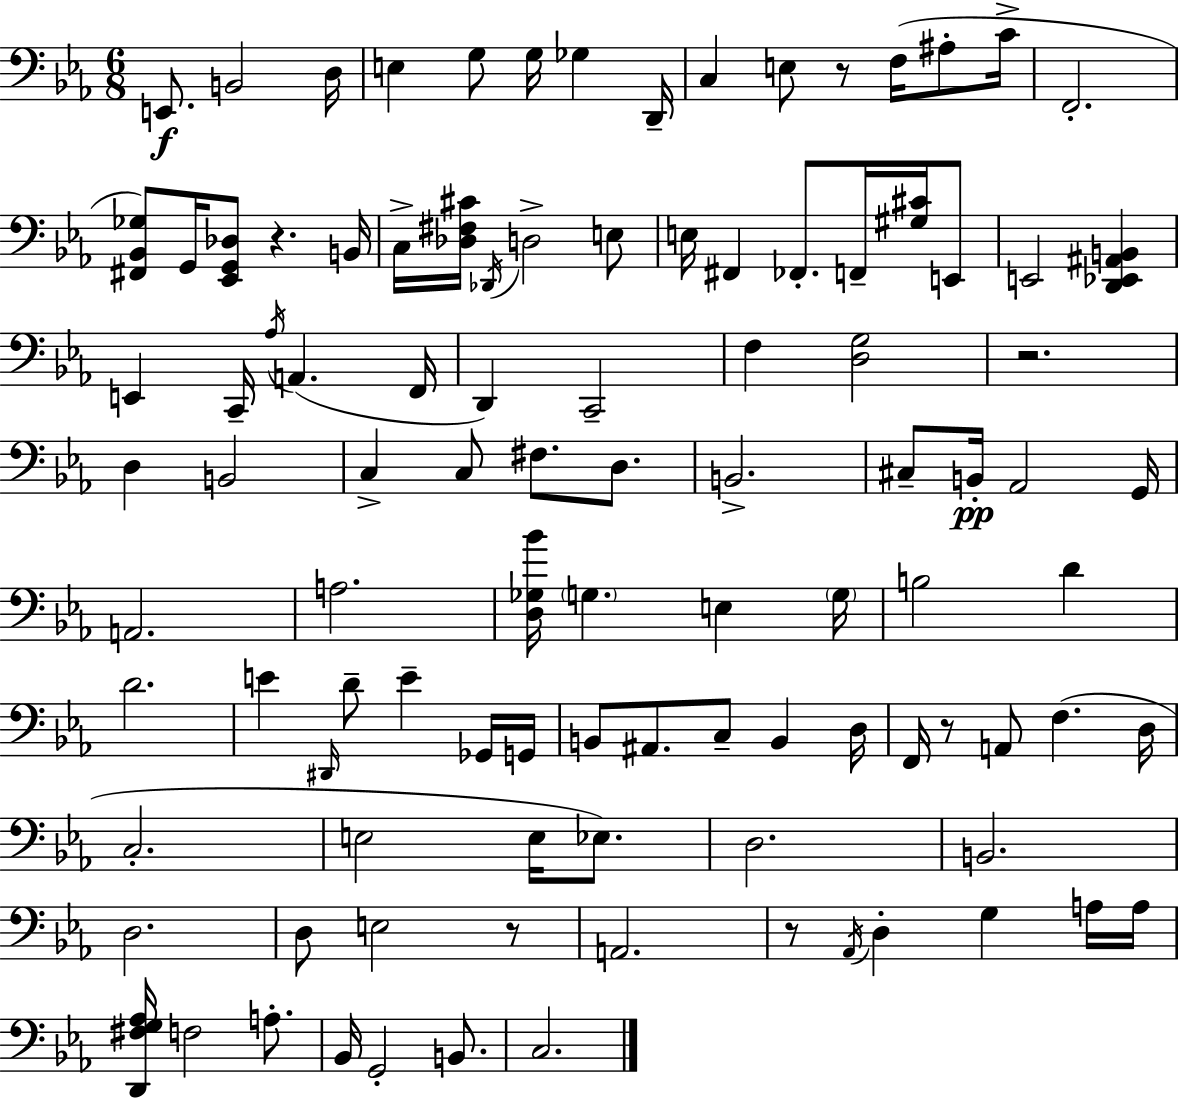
X:1
T:
M:6/8
L:1/8
K:Eb clef=bass
!f!=E,,3/2 =B,,4 D,/2 | =E,2 G, G,/2 _G,2 !tenuto!D,,/2 | C,2 =E, z (F,/2 .^A, !accent!C/2 | .F,,6 |
[^F,,B,,_G,]) =G,,/2 [E,,=G,,_D,] z3 =B,,/2 | !accent!C,/2 [_D,^F,^C]/2 {/_D,,/2} !accent!=D,4 =E, | =E,/2 ^F,,2 ._F,,3/2 !tenuto!=F,,/2 [^G,^C]/2 =E,, | =E,,4 [D,,_E,,^A,,=B,,]2 |
=E,,2 !tenuto!C,,/2 {/A,/2} (=A,,3 F,,/2 | D,,2) !tenuto!C,,4 | F,2 [D,G,]4 | z6 |
D,2 =B,,4 | !accent!C,2 C, ^F,3/2 D,3/2 | !accent!=B,,6 | !tenuto!^C, !pp!.=B,,/2 A,,4 G,,/2 |
=A,,6 | =A,6 | [D,_G,B]/2 =G,3 =E,2 =G,/2 | =B,4 D2 |
D6 | =E2 {^D,,/2} !tenuto!=D !tenuto!=E2 _G,,/2 =G,,/2 | =B,, ^A,,3/2 !tenuto!C, =B,,2 D,/2 | F,,/2 z =A,, (F,3 D,/2 |
.C,6 | =E,4 =E,/2 _E,3/2) | D,6 | =B,,6 |
D,6 | D, =E,4 z | =A,,6 | z {/A,,/2} .D,2 G,2 =A,/2 =A,/2 |
[D,,^F,G,A,]/2 =F,4 .=A,3/2 | B,,/2 .G,,4 =B,,3/2 | C,6 |]